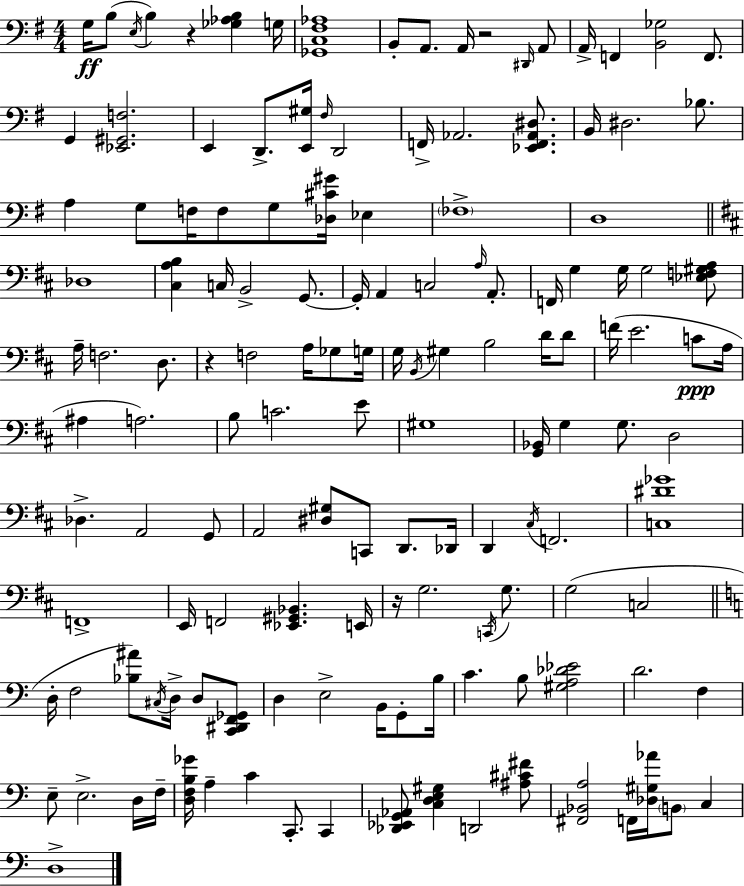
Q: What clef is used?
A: bass